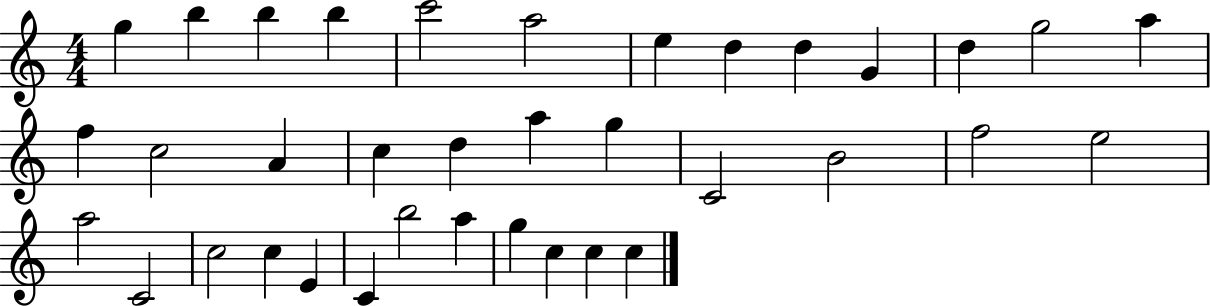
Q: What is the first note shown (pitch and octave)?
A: G5